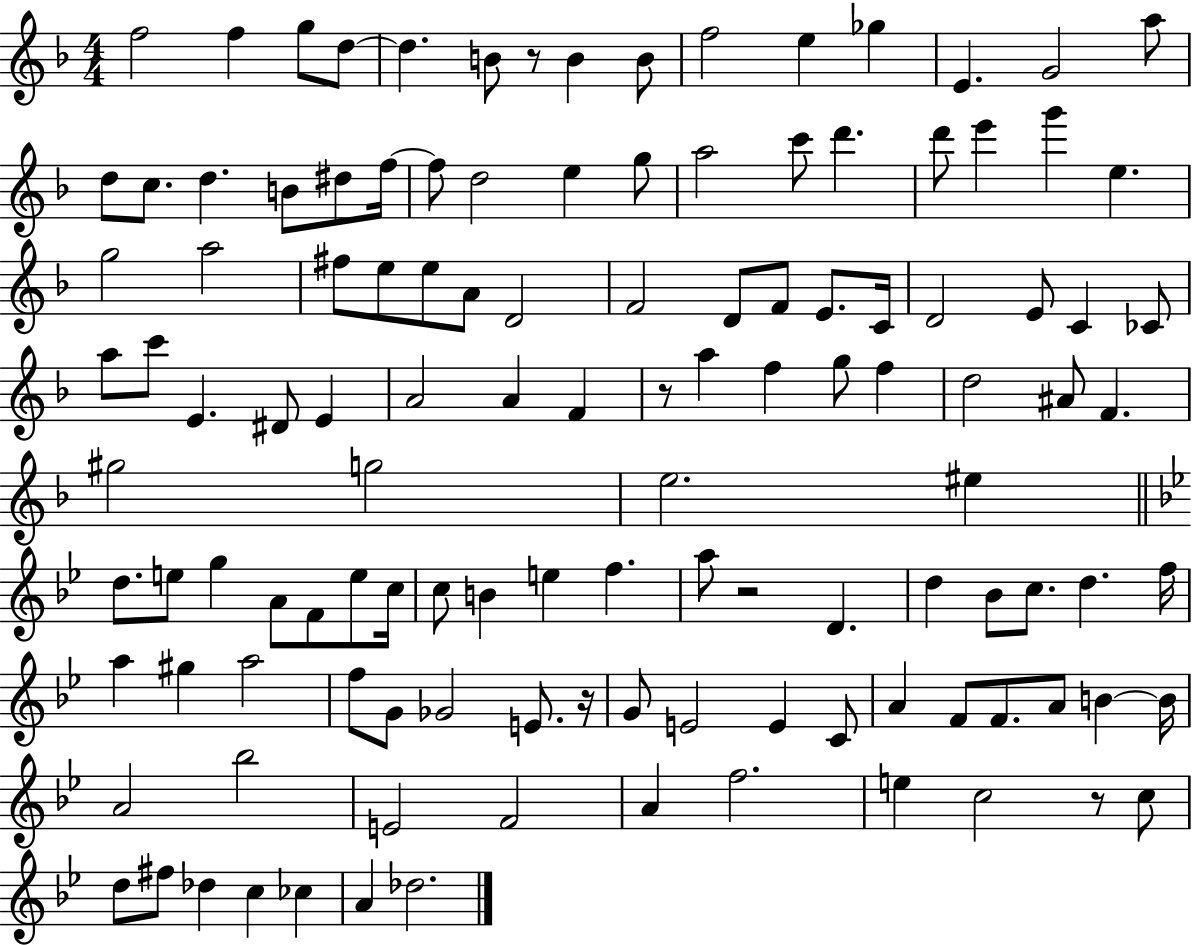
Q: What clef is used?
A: treble